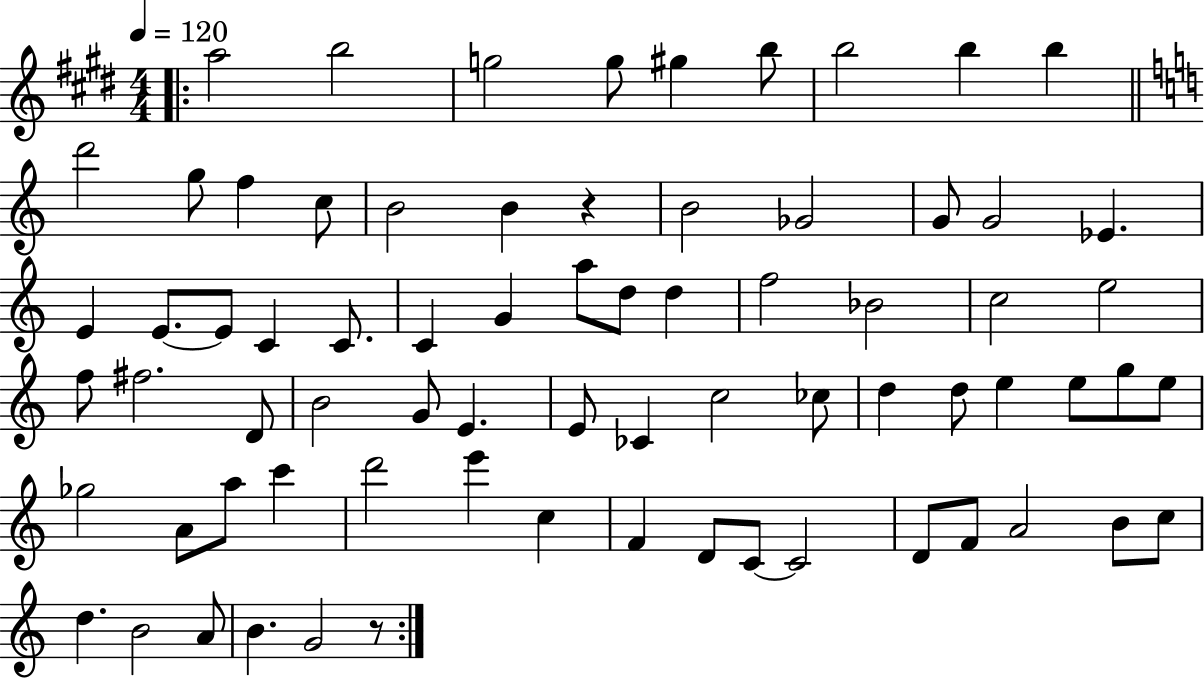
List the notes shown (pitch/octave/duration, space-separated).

A5/h B5/h G5/h G5/e G#5/q B5/e B5/h B5/q B5/q D6/h G5/e F5/q C5/e B4/h B4/q R/q B4/h Gb4/h G4/e G4/h Eb4/q. E4/q E4/e. E4/e C4/q C4/e. C4/q G4/q A5/e D5/e D5/q F5/h Bb4/h C5/h E5/h F5/e F#5/h. D4/e B4/h G4/e E4/q. E4/e Cb4/q C5/h Cb5/e D5/q D5/e E5/q E5/e G5/e E5/e Gb5/h A4/e A5/e C6/q D6/h E6/q C5/q F4/q D4/e C4/e C4/h D4/e F4/e A4/h B4/e C5/e D5/q. B4/h A4/e B4/q. G4/h R/e